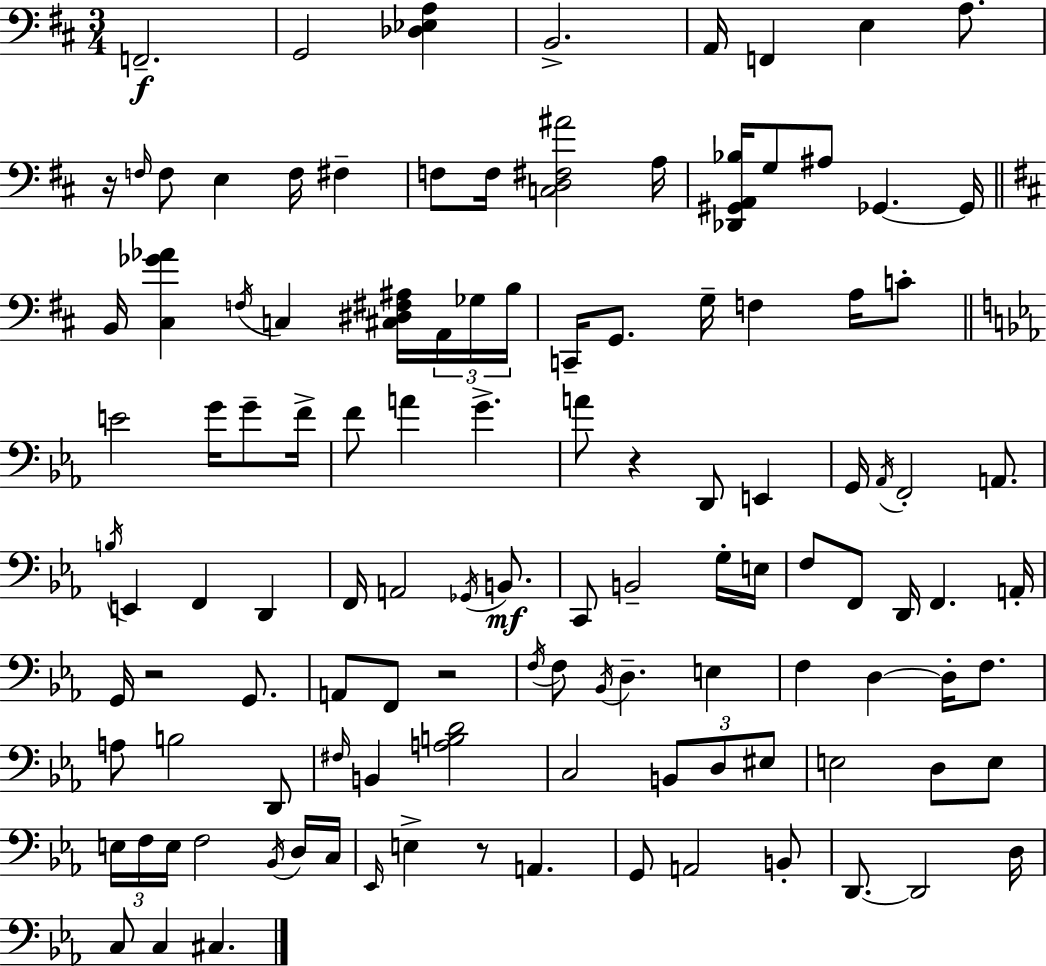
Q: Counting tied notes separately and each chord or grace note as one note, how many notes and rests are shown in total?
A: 117